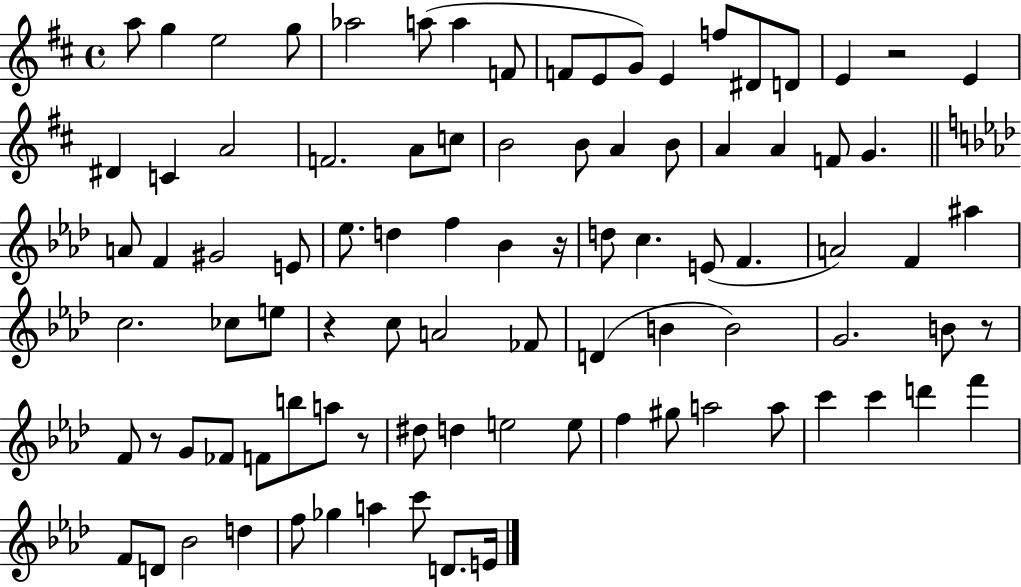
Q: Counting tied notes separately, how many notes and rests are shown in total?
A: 91